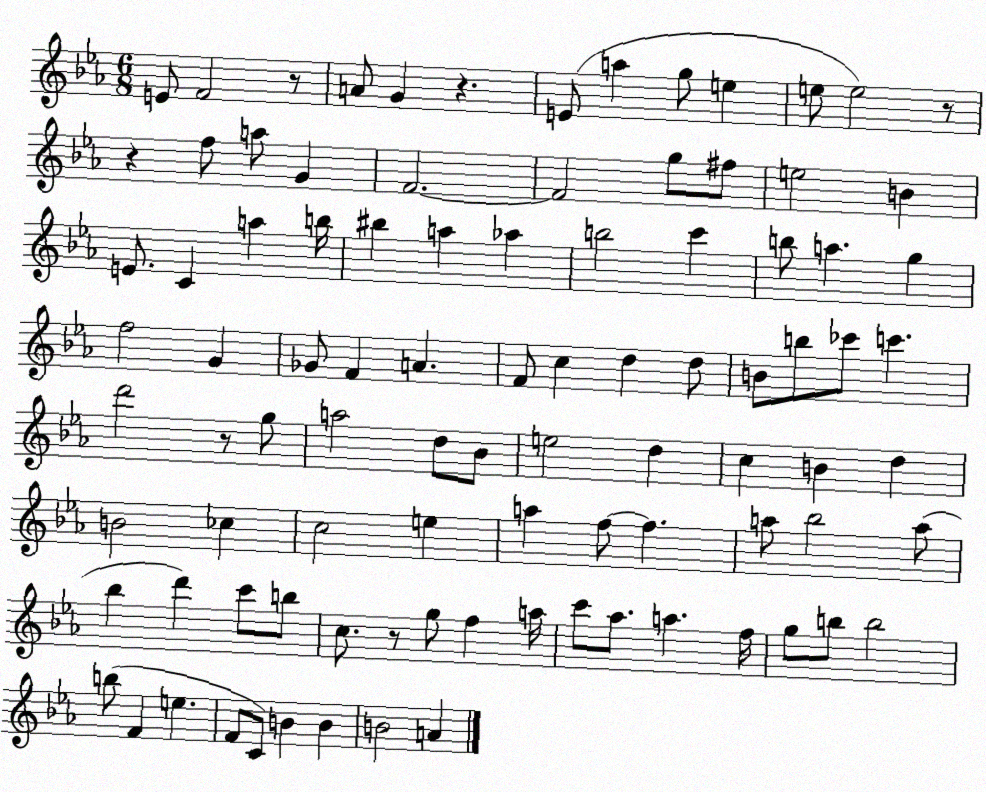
X:1
T:
M:6/8
L:1/8
K:Eb
=E F4 z | =A G2 z3 | (=E =a2 g =e2 | =e =e4) z |
z2 f =a G2 | F6- | F4 g ^f | =e4 =B2 |
=E3/2 C2 =a2 =b/2 | ^b2 =a2 _a2 | =b4 c'2 | =b =a3 g2 |
f4 G2 | _G F2 =A3 | F c2 d2 d | =B =b _c' =c'3 |
d'4 z g | =a4 d B | =e4 d2 | c2 =B2 d2 |
=B4 _c2 | c4 =e2 | =a2 f- f3 | =a b4 (=a |
b2 d'2) c' =b | c3/2 z g f2 =a/2 | c' a3/2 =a3 f/2 | g =b =b4 |
(=b F2 =e3 | F C) =B2 =B2 | =B4 =A2 |]